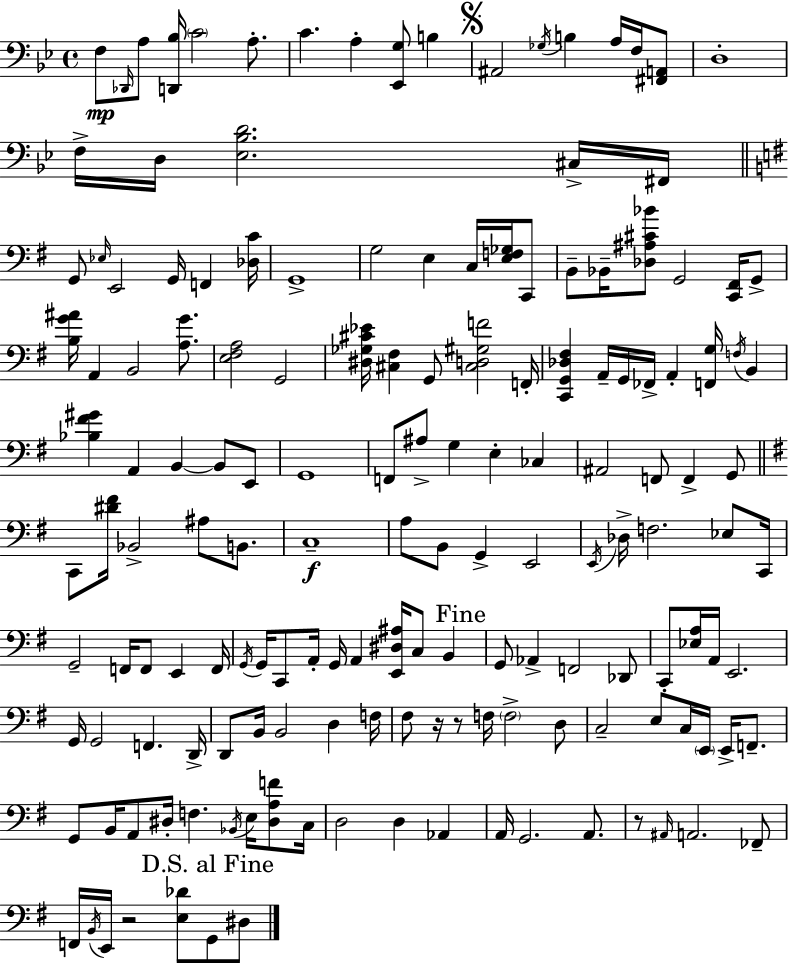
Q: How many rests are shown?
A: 4